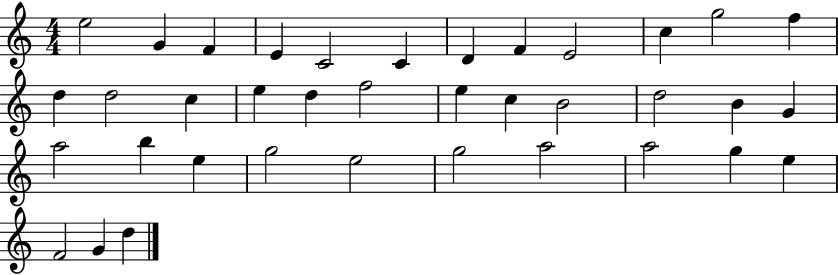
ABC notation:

X:1
T:
M:4/4
L:1/8
K:C
e4 G2 F2 | E2 C4 C2 | D2 F2 E4 | c2 g4 f2 |
d2 d4 c2 | e2 d2 f4 | e2 c2 B4 | d4 B2 G2 |
a4 b2 e2 | g4 e4 | g4 a4 | a4 g2 e2 |
F4 G2 d2 |]